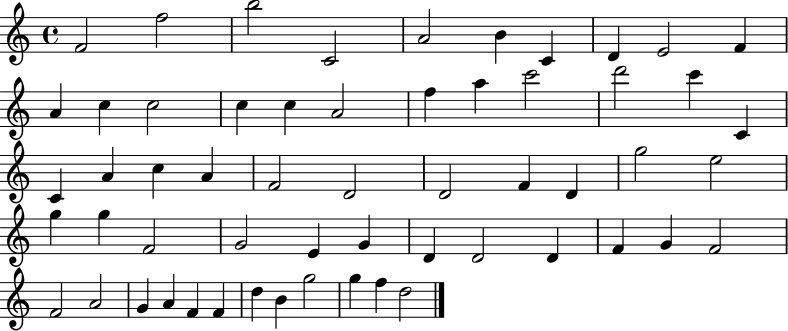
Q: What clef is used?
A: treble